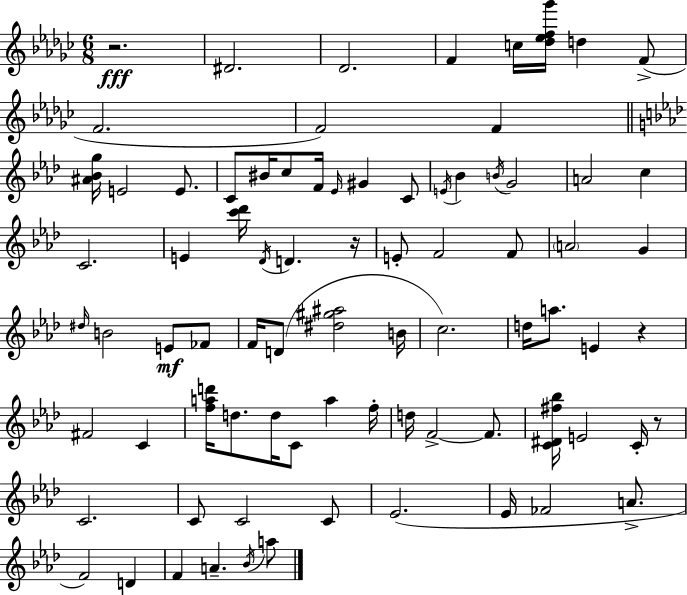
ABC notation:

X:1
T:
M:6/8
L:1/8
K:Ebm
!fff!z6 | ^D6 | D6 | F2 =c/2 [defg']/2 =d2 (!accent!F |
F6 | F4) F2 ||
K:Ab
[^ABg]/2 =E4 =E3/2 | C ^B/2 c F/2 {E/2} ^G2 C | {/=E/2} B2 {/=B/2} G4 | =A4 c2 |
C6 | =E2 [c'd']/2 {/D/2} =D3 z/2 | .=E F4 F | =A4 G2 |
{^d/2} =B4 !mf!=E _F | F/2 (=D [^d^g^a]4 =B/2 | c6) | =d/2 =a3/2 =E2 z2 |
^F4 C2 | [f=a=d']/2 =d3/2 =d/2 C =a2 .f/2 | =d/2 !accent!F4- F3/2 | [C^D^fb]/2 =E4 .C/2 z |
C6 | C C4 C | (E6 | E/2 _F4 !accent!=A3/2 |
F4) =D2 | F2 !tenuto!=A3 {/B/2} =a |]